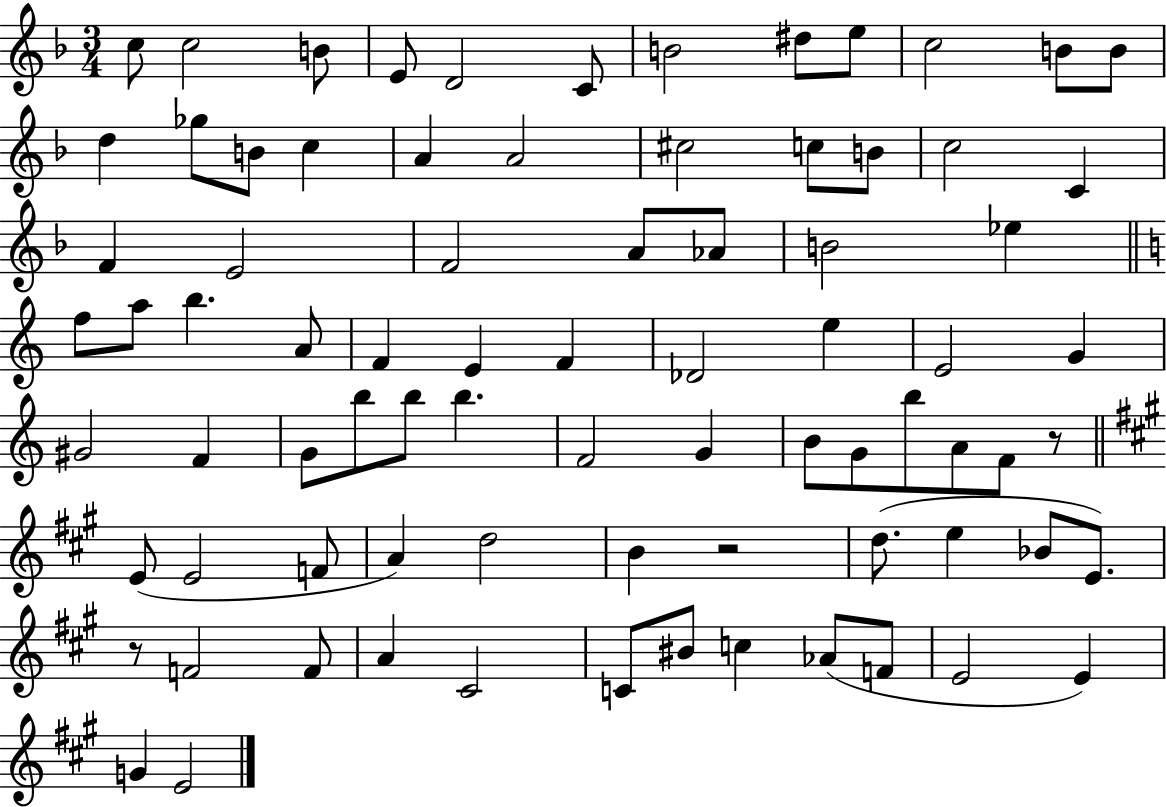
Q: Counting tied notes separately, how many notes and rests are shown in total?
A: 80